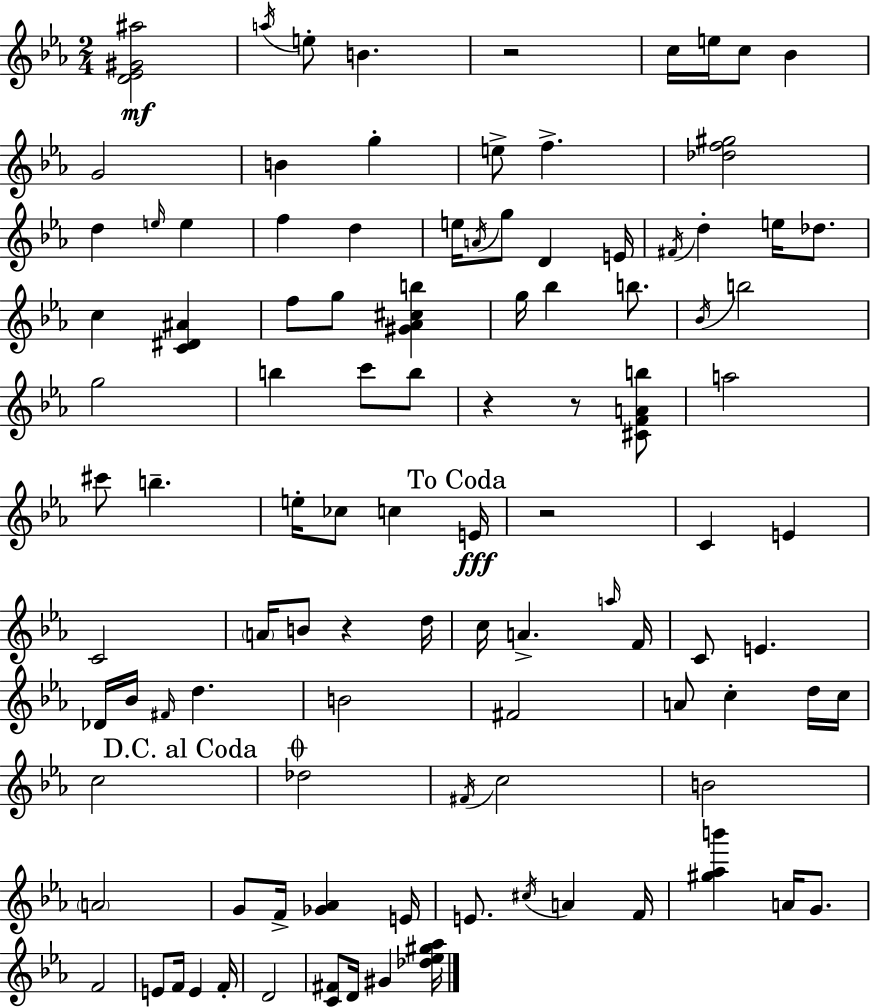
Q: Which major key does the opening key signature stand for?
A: Eb major